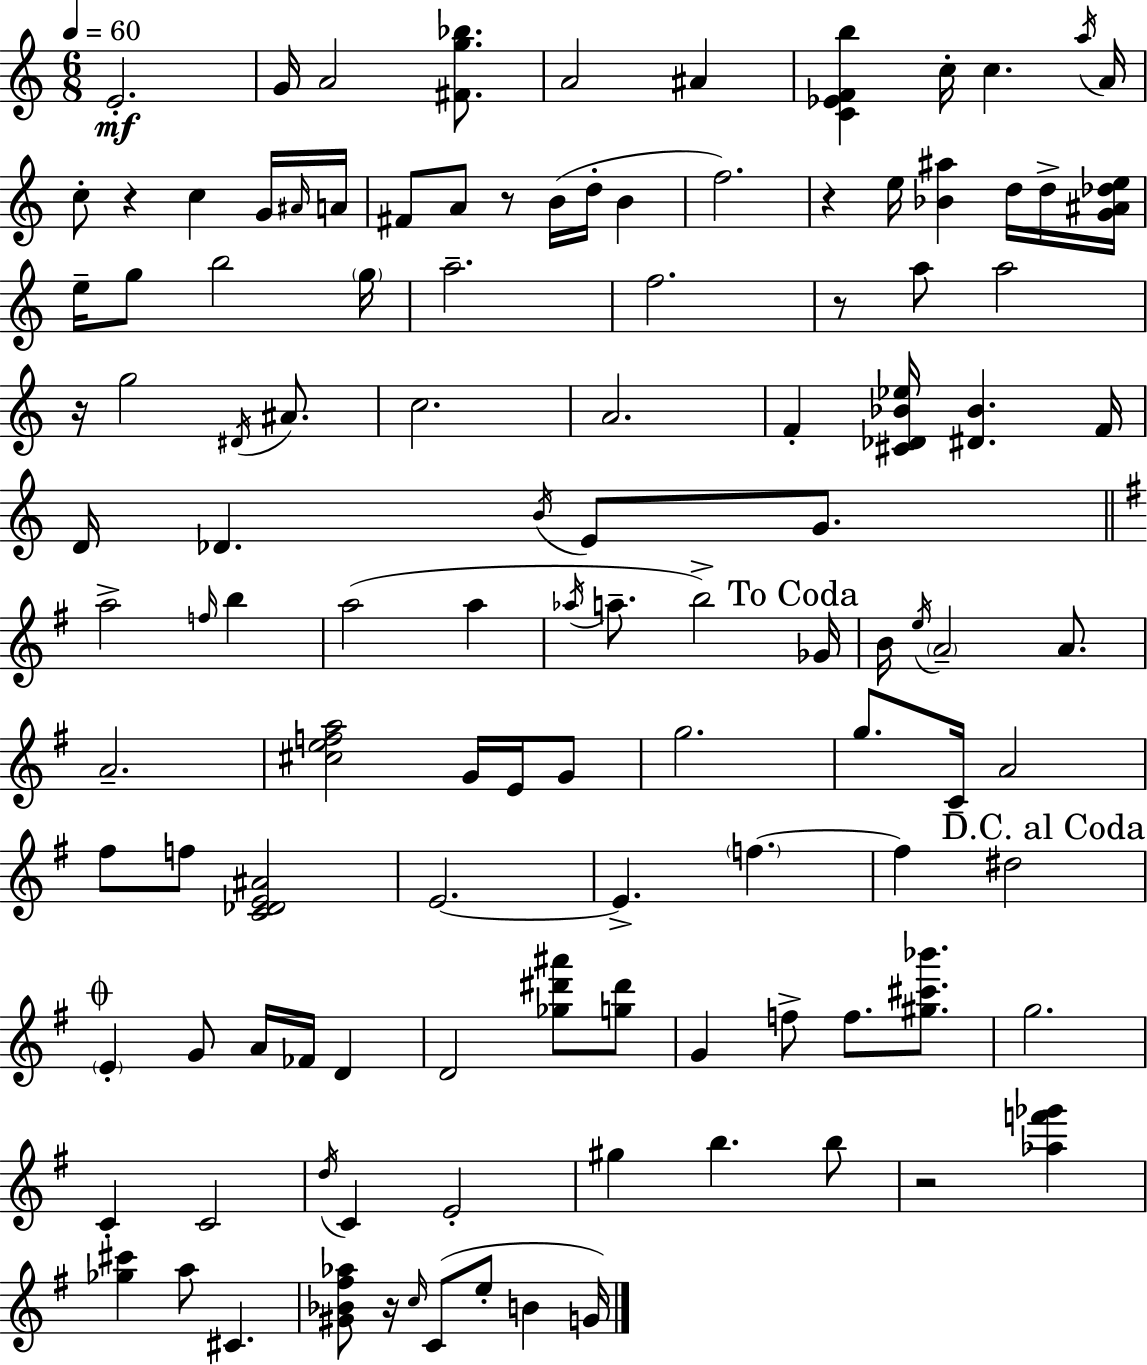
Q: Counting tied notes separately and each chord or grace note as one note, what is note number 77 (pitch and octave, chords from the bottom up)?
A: F5